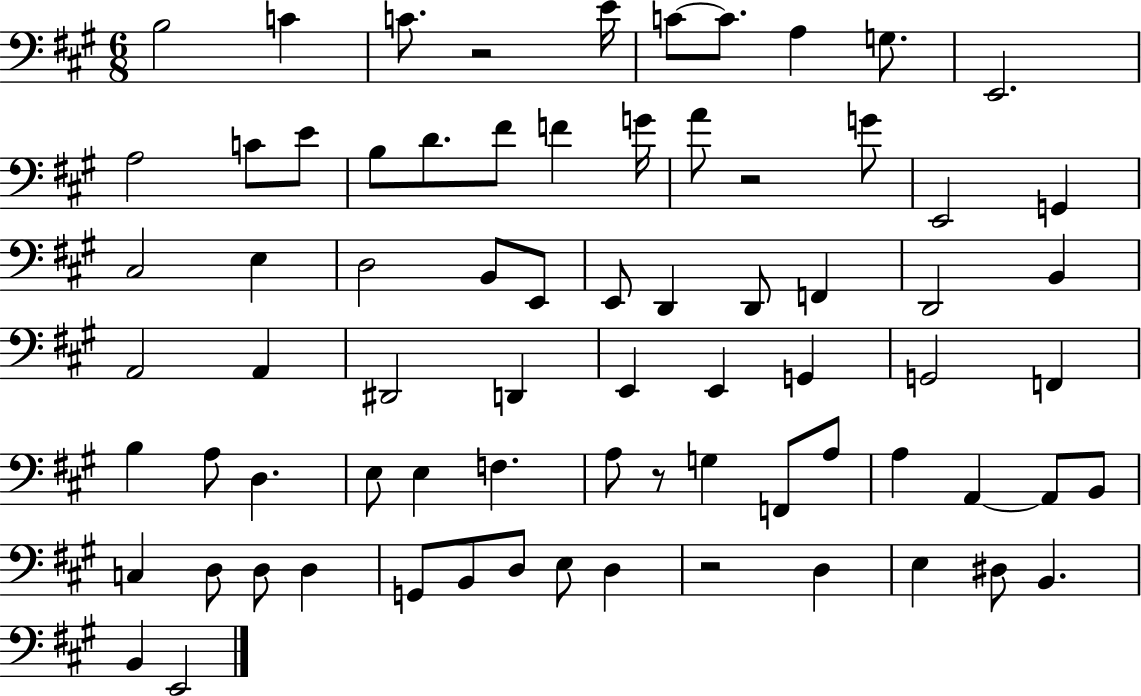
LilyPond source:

{
  \clef bass
  \numericTimeSignature
  \time 6/8
  \key a \major
  b2 c'4 | c'8. r2 e'16 | c'8~ c'8. a4 g8. | e,2. | \break a2 c'8 e'8 | b8 d'8. fis'8 f'4 g'16 | a'8 r2 g'8 | e,2 g,4 | \break cis2 e4 | d2 b,8 e,8 | e,8 d,4 d,8 f,4 | d,2 b,4 | \break a,2 a,4 | dis,2 d,4 | e,4 e,4 g,4 | g,2 f,4 | \break b4 a8 d4. | e8 e4 f4. | a8 r8 g4 f,8 a8 | a4 a,4~ a,8 b,8 | \break c4 d8 d8 d4 | g,8 b,8 d8 e8 d4 | r2 d4 | e4 dis8 b,4. | \break b,4 e,2 | \bar "|."
}